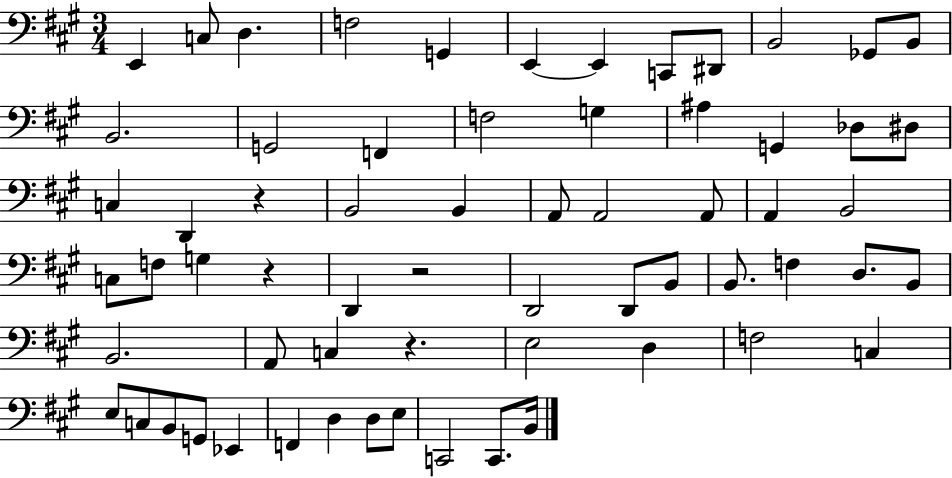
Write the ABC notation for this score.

X:1
T:
M:3/4
L:1/8
K:A clef=bass
E,,2 =C, D,3 | =F,4 =G,,2 | E,,2- E,,2 =C,, ^D,, | B,,4 _G,, B,, |
B,,6 | =G,,4 =F,,2 | =F,4 =G,2 | ^A,2 =G,,2 _D, ^D, |
=C,2 D,,2 z2 | B,,4 B,,2 | A,, A,,4 A,, | A,,2 B,,4 |
=C, =F, =G,2 z2 | D,,2 z4 | D,,4 D,, B,, | B,,3/2 =F,2 D,3/2 B,, |
B,,6 | A,, =C,2 z3 | E,4 D,2 | =F,4 =C,2 |
E, =C, B,, =G,, _E,,2 | =F,,2 D,2 D, E, | =C,,4 =C,,3/2 B,,/2 |]